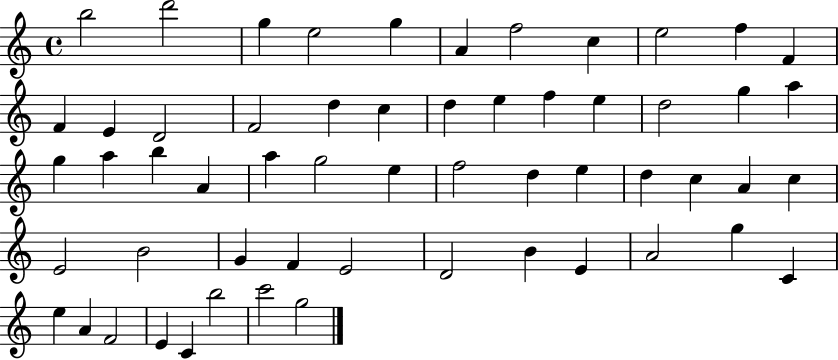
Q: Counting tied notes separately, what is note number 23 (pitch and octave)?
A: G5